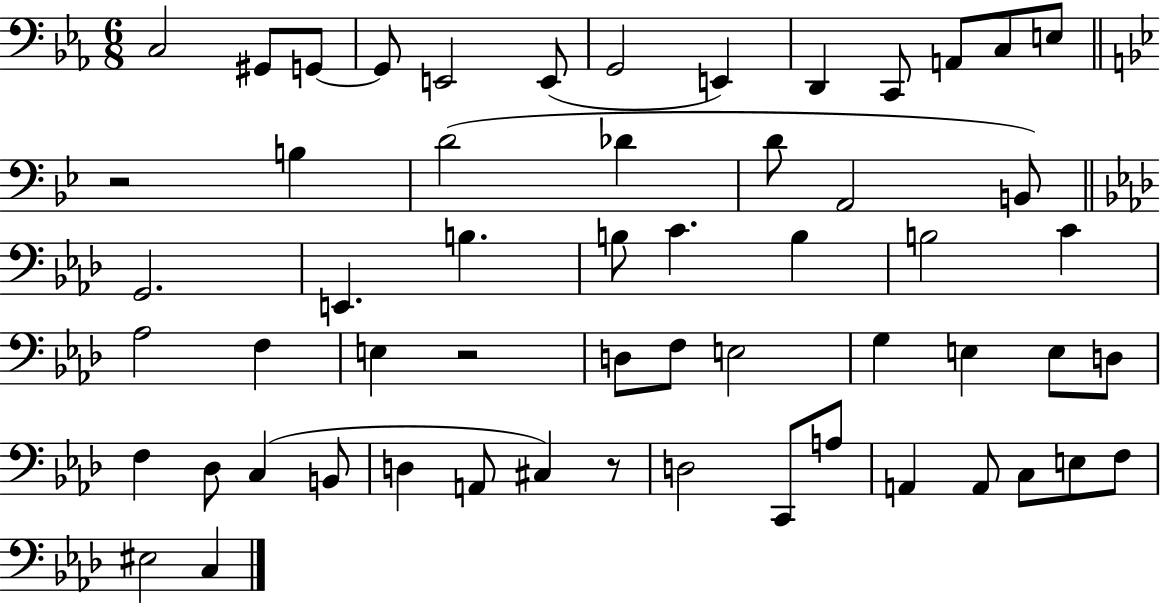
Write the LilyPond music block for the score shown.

{
  \clef bass
  \numericTimeSignature
  \time 6/8
  \key ees \major
  c2 gis,8 g,8~ | g,8 e,2 e,8( | g,2 e,4) | d,4 c,8 a,8 c8 e8 | \break \bar "||" \break \key g \minor r2 b4 | d'2( des'4 | d'8 a,2 b,8) | \bar "||" \break \key aes \major g,2. | e,4. b4. | b8 c'4. b4 | b2 c'4 | \break aes2 f4 | e4 r2 | d8 f8 e2 | g4 e4 e8 d8 | \break f4 des8 c4( b,8 | d4 a,8 cis4) r8 | d2 c,8 a8 | a,4 a,8 c8 e8 f8 | \break eis2 c4 | \bar "|."
}